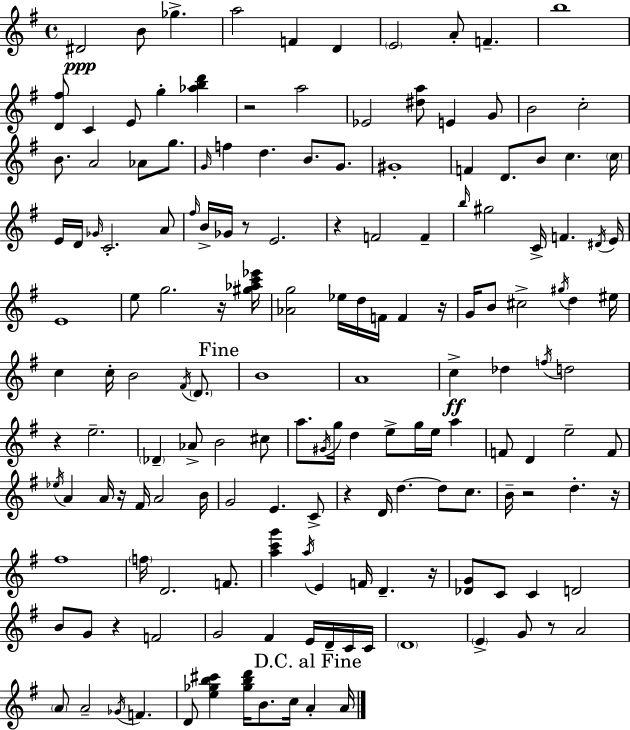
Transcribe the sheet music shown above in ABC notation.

X:1
T:
M:C
L:1/8
K:Em
!ppp!^D4 B !accent!_g3 | a4 =F2 D2 | E4 .A !tenuto!=F3 | b8 |
[Df] C2 E .g2 [_abd']2 | z4 a4 | _E4 [^da] =E2 G | B4 .c4 |
B3/2 A4 _A g3/2 | {G/2} =f2 d3 B3/2 G3/2 | .^G8 | =F2 D3/2 B c3 c/2 |
E/2 D/2 {_G/2} .C6 A | {f/2} !accent!B/2 _G/2 z E6 | z2 =F4 !tenuto!=F2 | {b/2} ^g4 !accent!C/2 =F3 {/^D/2} E/2 |
E8 | e g6 z/2 [^g_ac'_e']/2 | [_Ag]4 _e/2 d/2 =F/2 =F2 z/2 | G/2 B !accent!^c4 {/^g/2} d2 ^e/2 |
c2 .c/2 B4 {/F/2} D3/2 "^Fine"| B8 | A8 | !ff!!accent!c2 _d2 {/=f/2} =d4 |
z2 !tenuto!e6 | !tenuto!_D2 !accent!_A B4 ^c | a3/2 {/^G/2} =g/2 d2 !accent!e =g/2 e/2 a2 | =F D2 !tenuto!e4 =F |
{/_e/2} A2 A/2 z/2 F/2 A4 B/2 | G4 E3 !accent!C | z2 D/2 d3- d c3/2 | !tenuto!B/2 z4 .d3 z/2 |
f8 | =f/2 D6 =F3/2 | [ac'g']2 {/a/2} E2 =F/2 !tenuto!D3 z/2 | [_DG] C C2 =D4 |
B G z2 =F4 | G4 F2 E/2 !tenuto!D/2 C/2 C/2 | D8 | !accent!E2 G z A4 |
A !tenuto!A4 {/_G/2} =F3 | D [e_gb^c']2 [_gbd']/2 B3/2 =c/2 .A2 A/2 "^D.C. al Fine"|]